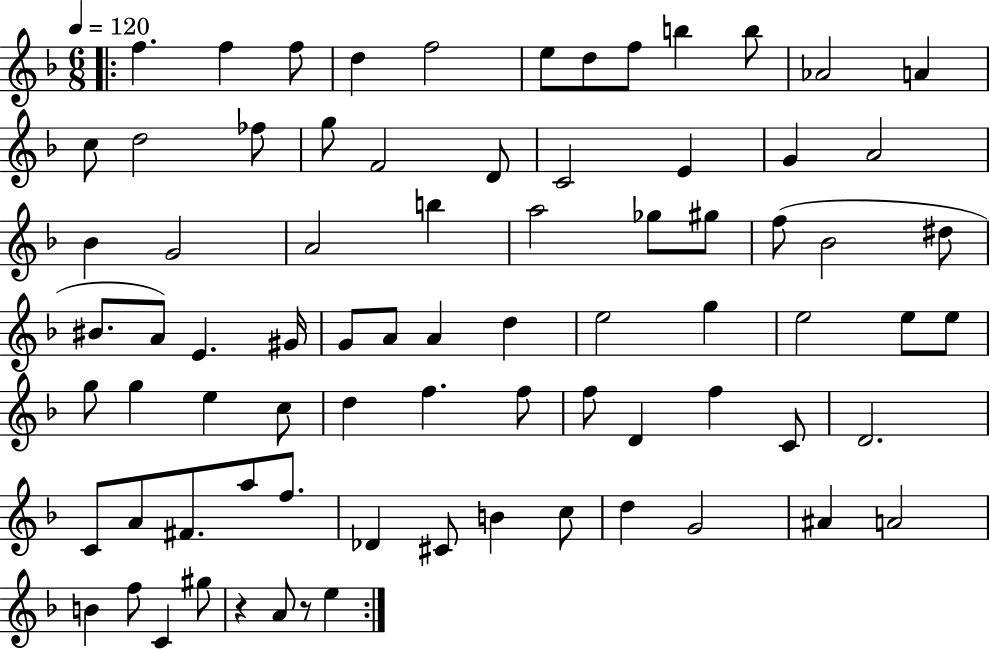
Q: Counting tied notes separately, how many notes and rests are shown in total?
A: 78